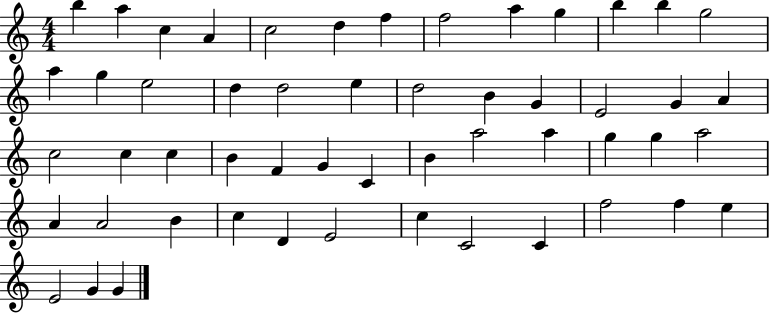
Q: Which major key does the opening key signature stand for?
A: C major